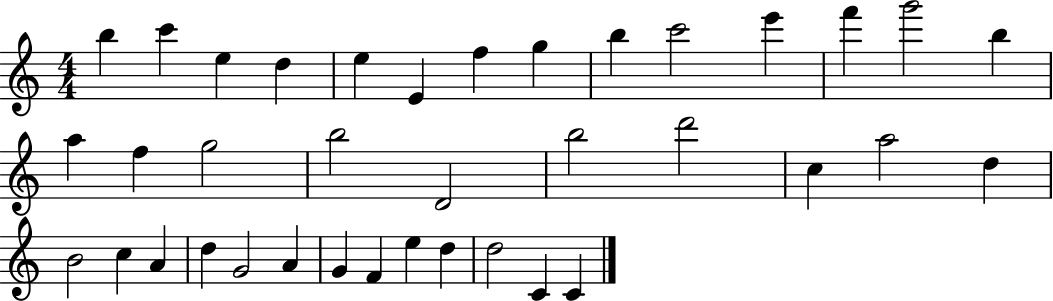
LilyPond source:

{
  \clef treble
  \numericTimeSignature
  \time 4/4
  \key c \major
  b''4 c'''4 e''4 d''4 | e''4 e'4 f''4 g''4 | b''4 c'''2 e'''4 | f'''4 g'''2 b''4 | \break a''4 f''4 g''2 | b''2 d'2 | b''2 d'''2 | c''4 a''2 d''4 | \break b'2 c''4 a'4 | d''4 g'2 a'4 | g'4 f'4 e''4 d''4 | d''2 c'4 c'4 | \break \bar "|."
}